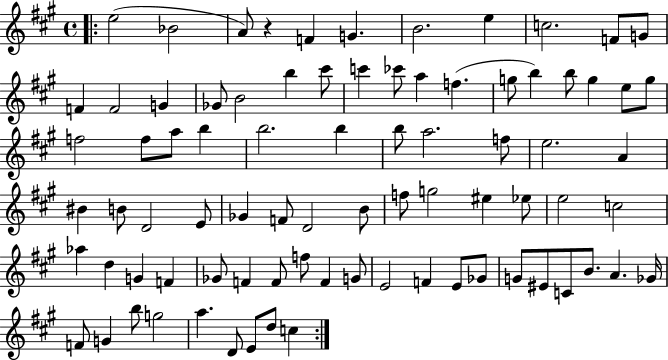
{
  \clef treble
  \time 4/4
  \defaultTimeSignature
  \key a \major
  \repeat volta 2 { \bar ".|:" e''2( bes'2 | a'8) r4 f'4 g'4. | b'2. e''4 | c''2. f'8 g'8 | \break f'4 f'2 g'4 | ges'8 b'2 b''4 cis'''8 | c'''4 ces'''8 a''4 f''4.( | g''8 b''4) b''8 g''4 e''8 g''8 | \break f''2 f''8 a''8 b''4 | b''2. b''4 | b''8 a''2. f''8 | e''2. a'4 | \break bis'4 b'8 d'2 e'8 | ges'4 f'8 d'2 b'8 | f''8 g''2 eis''4 ees''8 | e''2 c''2 | \break aes''4 d''4 g'4 f'4 | ges'8 f'4 f'8 f''8 f'4 g'8 | e'2 f'4 e'8 ges'8 | g'8 eis'8 c'8 b'8. a'4. ges'16 | \break f'8 g'4 b''8 g''2 | a''4. d'8 e'8 d''8 c''4 | }
}